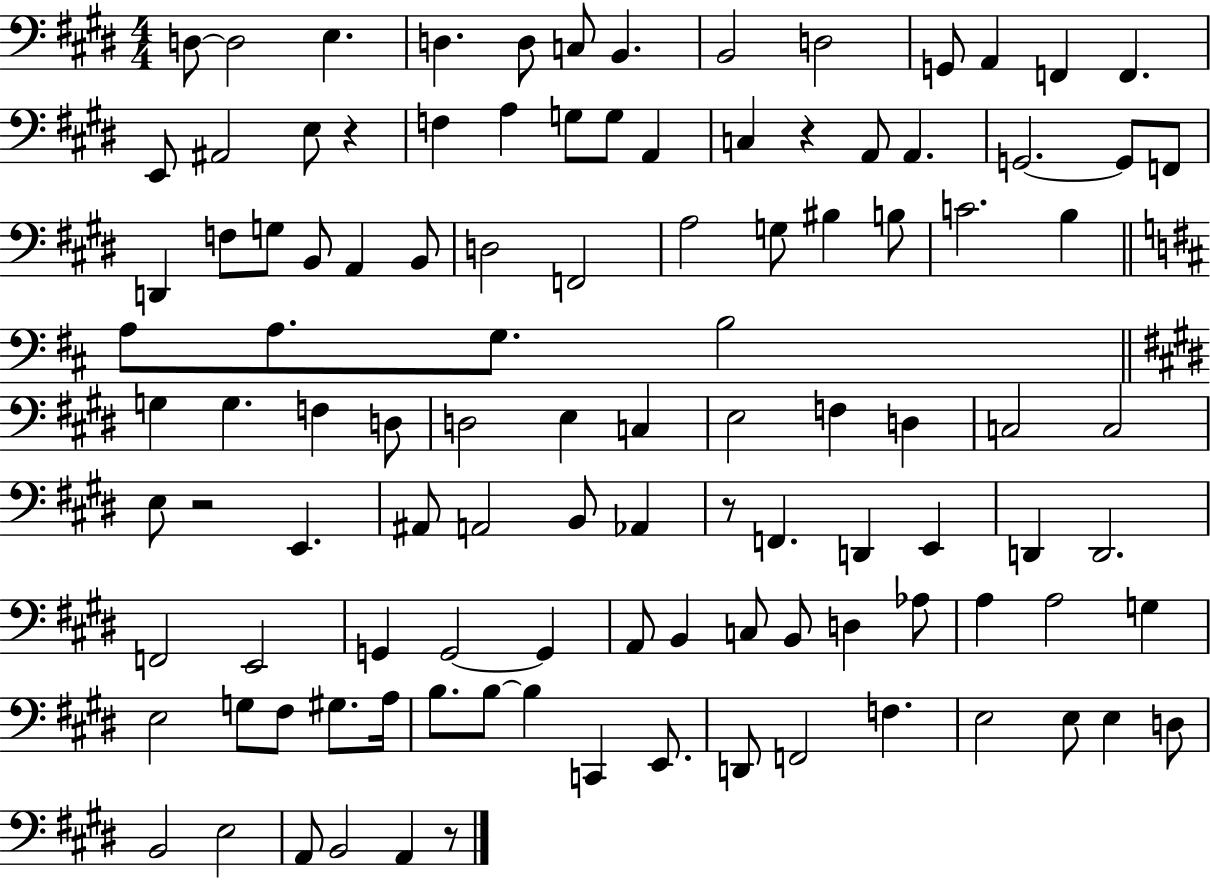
D3/e D3/h E3/q. D3/q. D3/e C3/e B2/q. B2/h D3/h G2/e A2/q F2/q F2/q. E2/e A#2/h E3/e R/q F3/q A3/q G3/e G3/e A2/q C3/q R/q A2/e A2/q. G2/h. G2/e F2/e D2/q F3/e G3/e B2/e A2/q B2/e D3/h F2/h A3/h G3/e B#3/q B3/e C4/h. B3/q A3/e A3/e. G3/e. B3/h G3/q G3/q. F3/q D3/e D3/h E3/q C3/q E3/h F3/q D3/q C3/h C3/h E3/e R/h E2/q. A#2/e A2/h B2/e Ab2/q R/e F2/q. D2/q E2/q D2/q D2/h. F2/h E2/h G2/q G2/h G2/q A2/e B2/q C3/e B2/e D3/q Ab3/e A3/q A3/h G3/q E3/h G3/e F#3/e G#3/e. A3/s B3/e. B3/e B3/q C2/q E2/e. D2/e F2/h F3/q. E3/h E3/e E3/q D3/e B2/h E3/h A2/e B2/h A2/q R/e